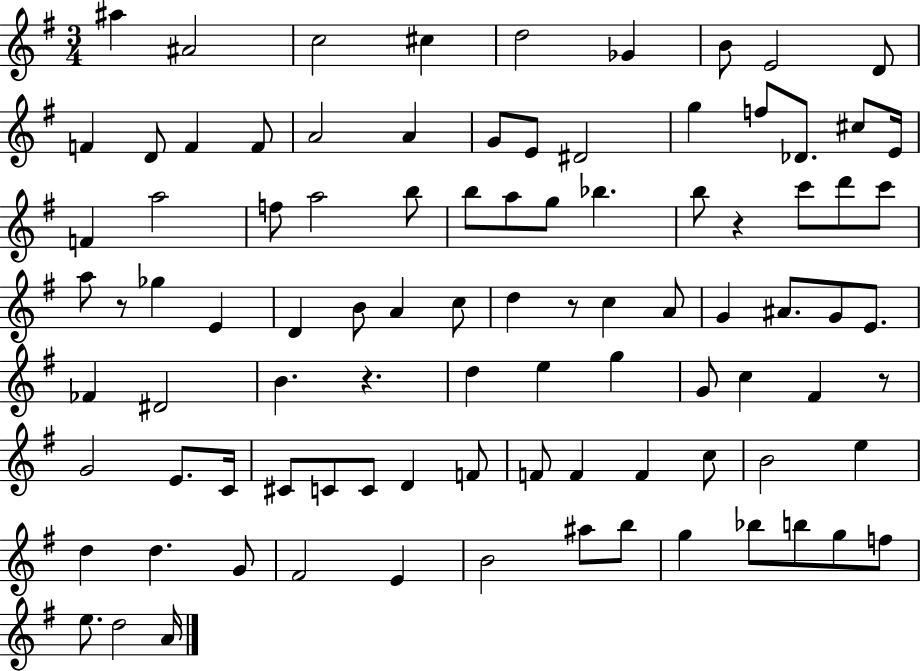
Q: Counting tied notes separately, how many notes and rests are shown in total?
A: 94